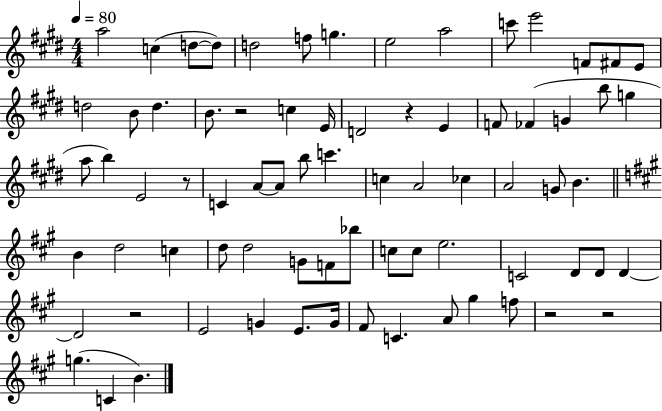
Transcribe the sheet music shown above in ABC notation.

X:1
T:
M:4/4
L:1/8
Q:1/4=80
K:E
a4 (=c2 =d- =d) | =d4 =f =g3 | e4 a4 | =c' e'4 =F ^F E |
=d4 B =d3 | B3/2 z4 =c2 E/2 | =D4 z2 E2 | =F (_F2 =G2 b =g2 |
a b2) E4 z | =C2 A- A b =c'3 | =c2 A4 _c2 | A4 =G B3 ||
K:A
B2 d4 =c2 | d d4 =G =F _b | =c =c e6 | =C4 D D D2- |
D4 z4 | E4 =G2 E3/2 =G/2 | F =C3 A g2 =f | z4 z4 |
(=g3 =C2 B3) |]